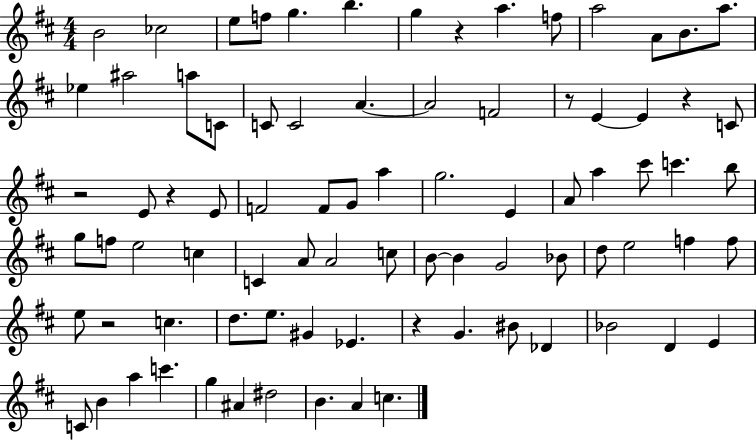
{
  \clef treble
  \numericTimeSignature
  \time 4/4
  \key d \major
  b'2 ces''2 | e''8 f''8 g''4. b''4. | g''4 r4 a''4. f''8 | a''2 a'8 b'8. a''8. | \break ees''4 ais''2 a''8 c'8 | c'8 c'2 a'4.~ | a'2 f'2 | r8 e'4~ e'4 r4 c'8 | \break r2 e'8 r4 e'8 | f'2 f'8 g'8 a''4 | g''2. e'4 | a'8 a''4 cis'''8 c'''4. b''8 | \break g''8 f''8 e''2 c''4 | c'4 a'8 a'2 c''8 | b'8~ b'4 g'2 bes'8 | d''8 e''2 f''4 f''8 | \break e''8 r2 c''4. | d''8. e''8. gis'4 ees'4. | r4 g'4. bis'8 des'4 | bes'2 d'4 e'4 | \break c'8 b'4 a''4 c'''4. | g''4 ais'4 dis''2 | b'4. a'4 c''4. | \bar "|."
}